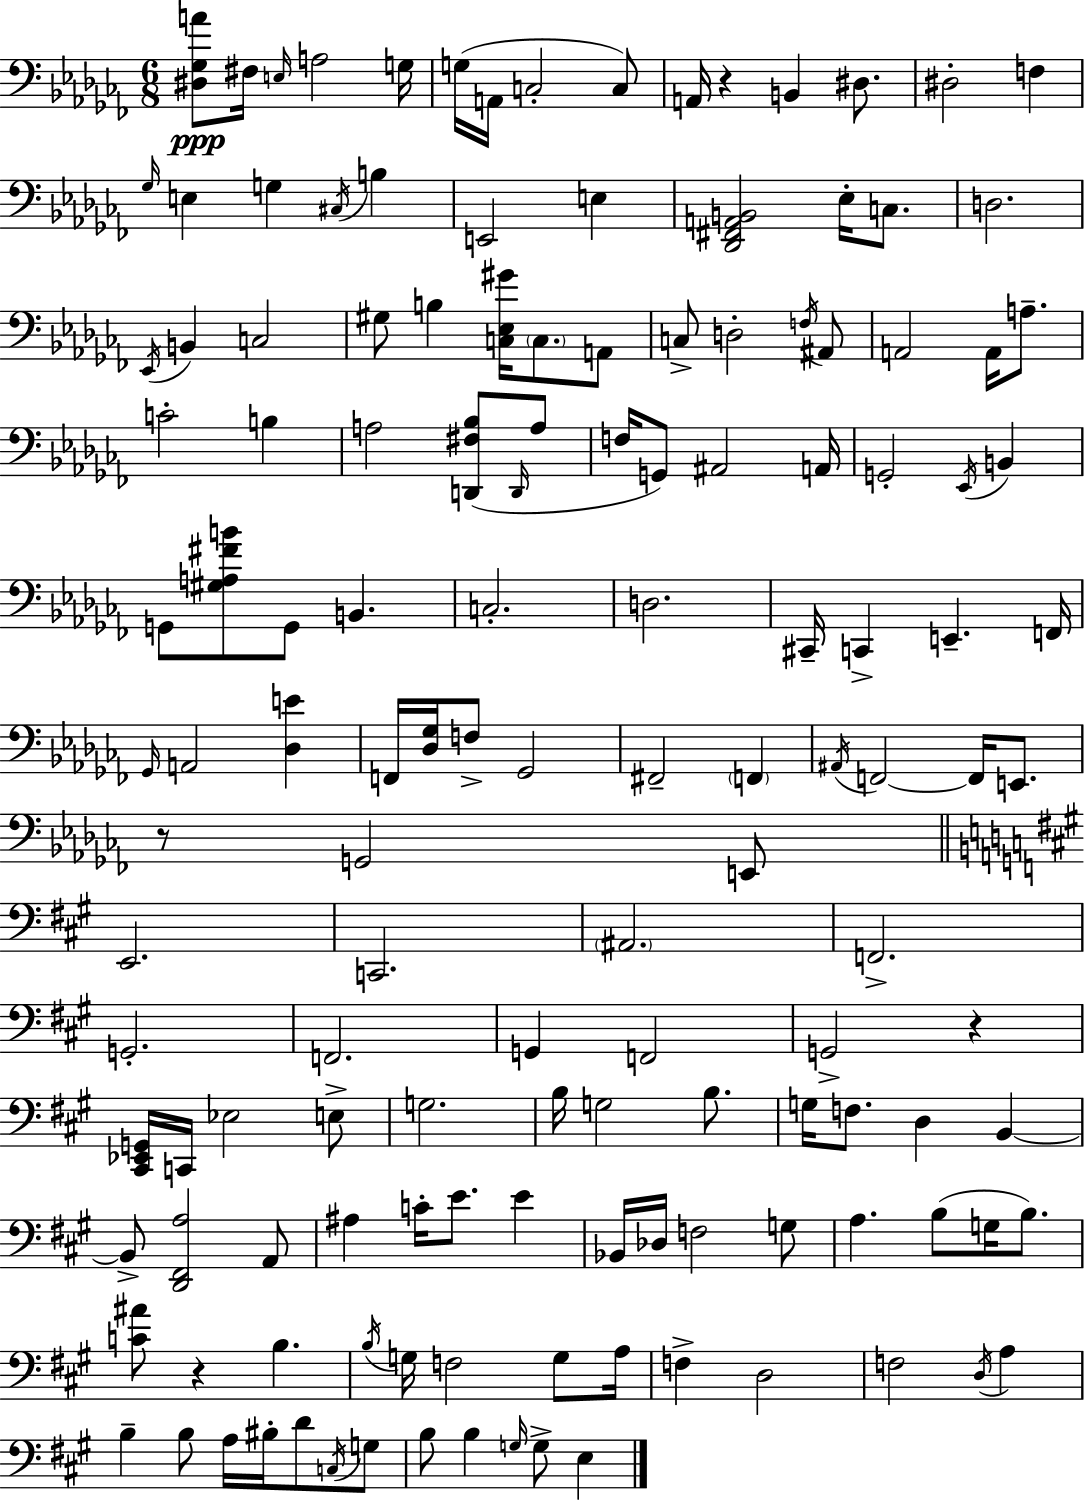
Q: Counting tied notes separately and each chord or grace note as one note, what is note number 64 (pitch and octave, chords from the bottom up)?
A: Gb2